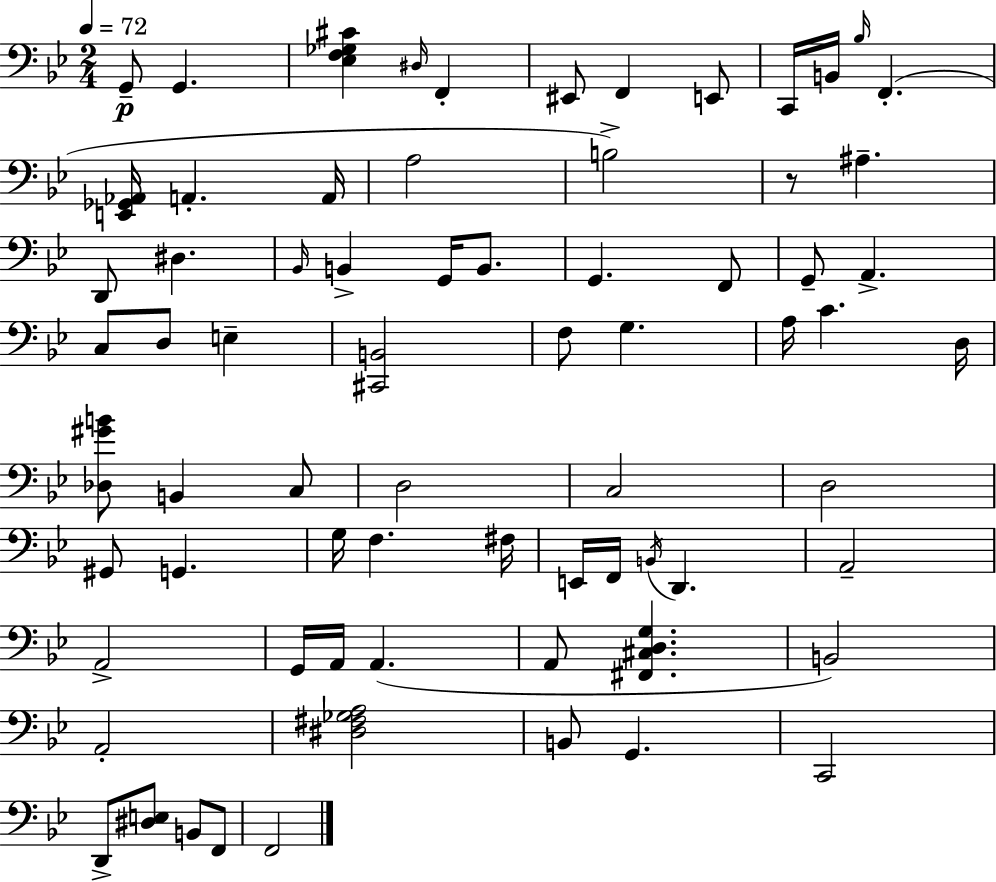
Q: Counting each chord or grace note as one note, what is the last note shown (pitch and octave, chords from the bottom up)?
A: F2